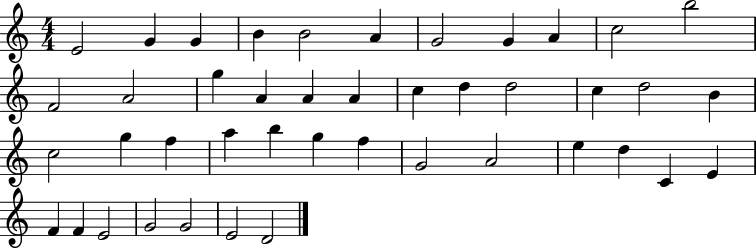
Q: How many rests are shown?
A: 0